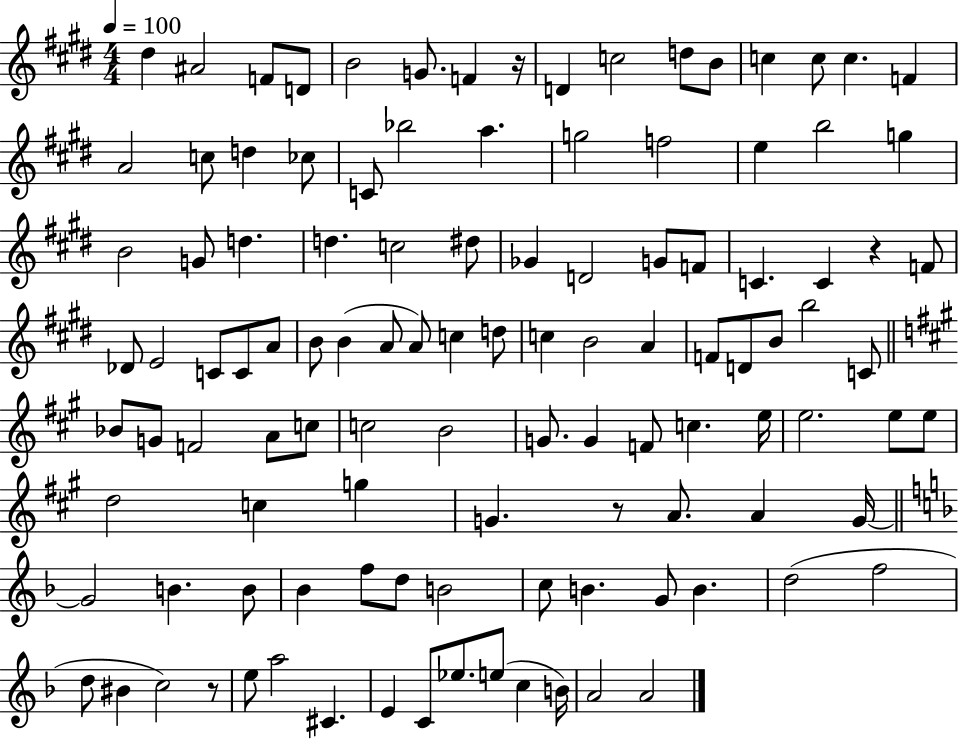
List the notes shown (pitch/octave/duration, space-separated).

D#5/q A#4/h F4/e D4/e B4/h G4/e. F4/q R/s D4/q C5/h D5/e B4/e C5/q C5/e C5/q. F4/q A4/h C5/e D5/q Cb5/e C4/e Bb5/h A5/q. G5/h F5/h E5/q B5/h G5/q B4/h G4/e D5/q. D5/q. C5/h D#5/e Gb4/q D4/h G4/e F4/e C4/q. C4/q R/q F4/e Db4/e E4/h C4/e C4/e A4/e B4/e B4/q A4/e A4/e C5/q D5/e C5/q B4/h A4/q F4/e D4/e B4/e B5/h C4/e Bb4/e G4/e F4/h A4/e C5/e C5/h B4/h G4/e. G4/q F4/e C5/q. E5/s E5/h. E5/e E5/e D5/h C5/q G5/q G4/q. R/e A4/e. A4/q G4/s G4/h B4/q. B4/e Bb4/q F5/e D5/e B4/h C5/e B4/q. G4/e B4/q. D5/h F5/h D5/e B#4/q C5/h R/e E5/e A5/h C#4/q. E4/q C4/e Eb5/e. E5/e C5/q B4/s A4/h A4/h